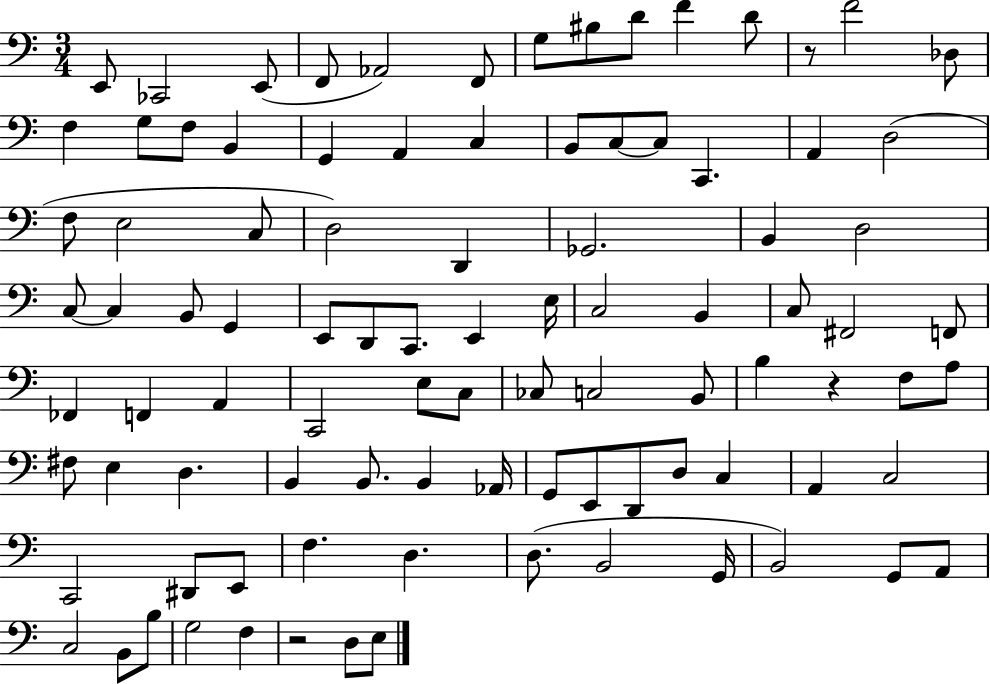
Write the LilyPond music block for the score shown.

{
  \clef bass
  \numericTimeSignature
  \time 3/4
  \key c \major
  e,8 ces,2 e,8( | f,8 aes,2) f,8 | g8 bis8 d'8 f'4 d'8 | r8 f'2 des8 | \break f4 g8 f8 b,4 | g,4 a,4 c4 | b,8 c8~ c8 c,4. | a,4 d2( | \break f8 e2 c8 | d2) d,4 | ges,2. | b,4 d2 | \break c8~ c4 b,8 g,4 | e,8 d,8 c,8. e,4 e16 | c2 b,4 | c8 fis,2 f,8 | \break fes,4 f,4 a,4 | c,2 e8 c8 | ces8 c2 b,8 | b4 r4 f8 a8 | \break fis8 e4 d4. | b,4 b,8. b,4 aes,16 | g,8 e,8 d,8 d8 c4 | a,4 c2 | \break c,2 dis,8 e,8 | f4. d4. | d8.( b,2 g,16 | b,2) g,8 a,8 | \break c2 b,8 b8 | g2 f4 | r2 d8 e8 | \bar "|."
}